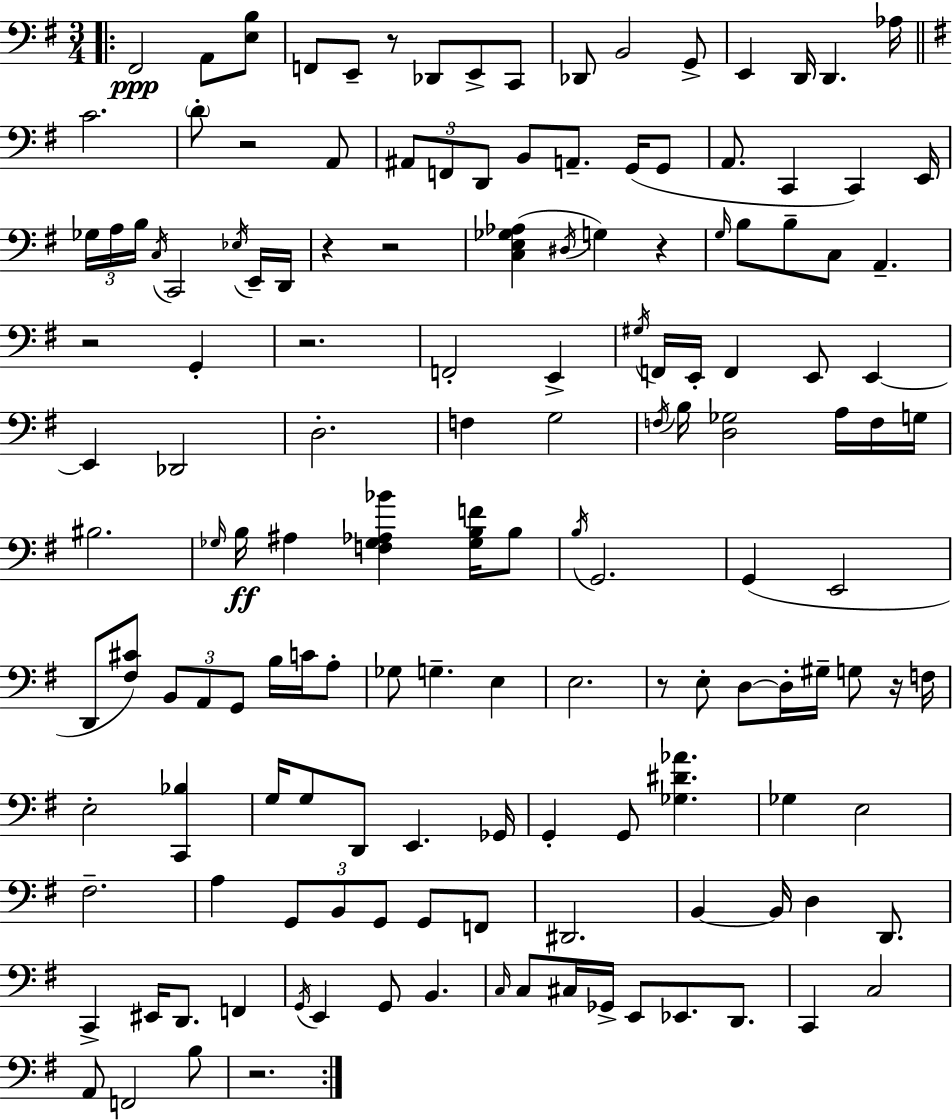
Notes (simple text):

F#2/h A2/e [E3,B3]/e F2/e E2/e R/e Db2/e E2/e C2/e Db2/e B2/h G2/e E2/q D2/s D2/q. Ab3/s C4/h. D4/e R/h A2/e 3(A#2/e F2/e D2/e) B2/e A2/e. G2/s G2/e A2/e. C2/q C2/q E2/s 3(Gb3/s A3/s B3/s) {C3/s} C2/h {Eb3/s} E2/s D2/s R/q R/h [C3,E3,Gb3,Ab3]/q {D#3/s} G3/q R/q {G3/s} B3/e B3/e C3/e A2/q. R/h G2/q R/h. F2/h E2/q {G#3/s} F2/s E2/s F2/q E2/e E2/q E2/q Db2/h D3/h. F3/q G3/h {F3/s} B3/s [D3,Gb3]/h A3/s F3/s G3/s B#3/h. {Gb3/s} B3/s A#3/q [F3,Gb3,Ab3,Bb4]/q [Gb3,B3,F4]/s B3/e {B3/s} G2/h. G2/q E2/h D2/e [F#3,C#4]/e 3(B2/e A2/e G2/e) B3/s C4/s A3/e Gb3/e G3/q. E3/q E3/h. R/e E3/e D3/e D3/s G#3/s G3/e R/s F3/s E3/h [C2,Bb3]/q G3/s G3/e D2/e E2/q. Gb2/s G2/q G2/e [Gb3,D#4,Ab4]/q. Gb3/q E3/h F#3/h. A3/q 3(G2/e B2/e G2/e) G2/e F2/e D#2/h. B2/q B2/s D3/q D2/e. C2/q E#2/s D2/e. F2/q {G2/s} E2/q G2/e B2/q. {C3/s} C3/e C#3/s Gb2/s E2/e Eb2/e. D2/e. C2/q C3/h A2/e F2/h B3/e R/h.